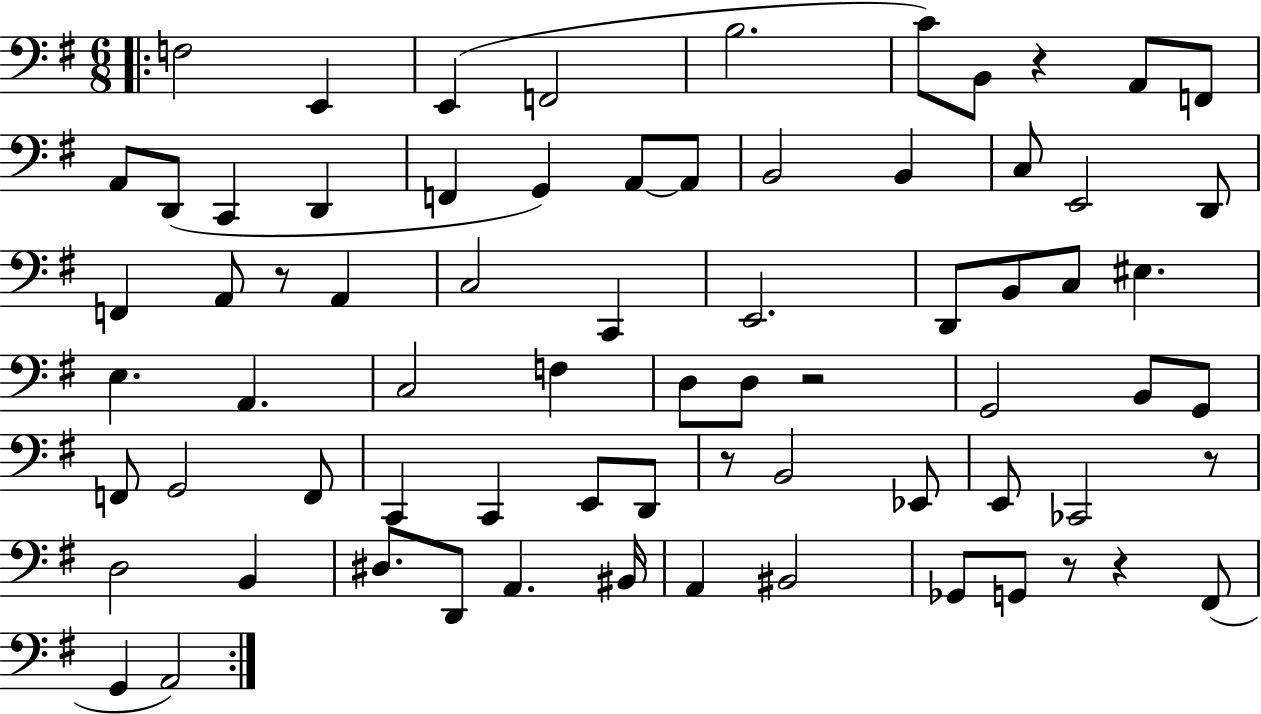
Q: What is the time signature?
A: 6/8